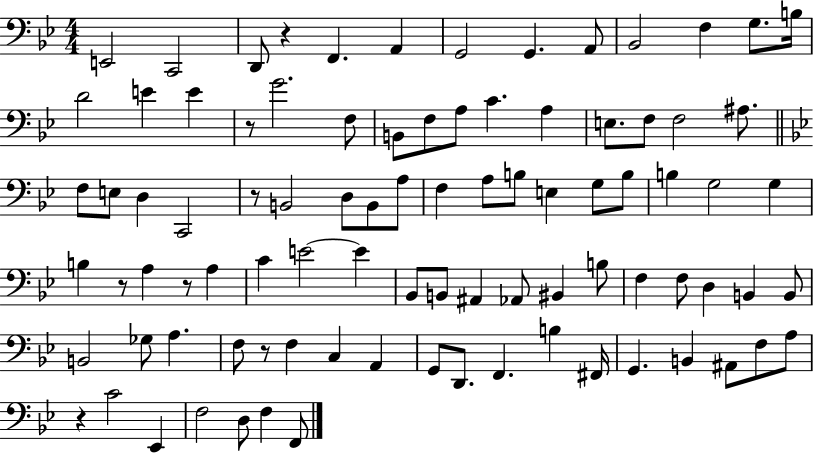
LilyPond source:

{
  \clef bass
  \numericTimeSignature
  \time 4/4
  \key bes \major
  e,2 c,2 | d,8 r4 f,4. a,4 | g,2 g,4. a,8 | bes,2 f4 g8. b16 | \break d'2 e'4 e'4 | r8 g'2. f8 | b,8 f8 a8 c'4. a4 | e8. f8 f2 ais8. | \break \bar "||" \break \key g \minor f8 e8 d4 c,2 | r8 b,2 d8 b,8 a8 | f4 a8 b8 e4 g8 b8 | b4 g2 g4 | \break b4 r8 a4 r8 a4 | c'4 e'2~ e'4 | bes,8 b,8 ais,4 aes,8 bis,4 b8 | f4 f8 d4 b,4 b,8 | \break b,2 ges8 a4. | f8 r8 f4 c4 a,4 | g,8 d,8. f,4. b4 fis,16 | g,4. b,4 ais,8 f8 a8 | \break r4 c'2 ees,4 | f2 d8 f4 f,8 | \bar "|."
}